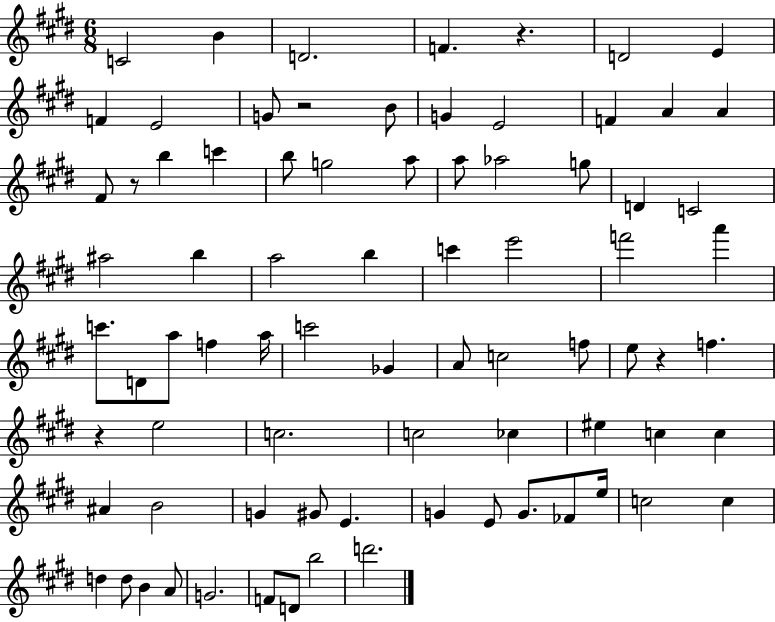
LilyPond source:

{
  \clef treble
  \numericTimeSignature
  \time 6/8
  \key e \major
  c'2 b'4 | d'2. | f'4. r4. | d'2 e'4 | \break f'4 e'2 | g'8 r2 b'8 | g'4 e'2 | f'4 a'4 a'4 | \break fis'8 r8 b''4 c'''4 | b''8 g''2 a''8 | a''8 aes''2 g''8 | d'4 c'2 | \break ais''2 b''4 | a''2 b''4 | c'''4 e'''2 | f'''2 a'''4 | \break c'''8. d'8 a''8 f''4 a''16 | c'''2 ges'4 | a'8 c''2 f''8 | e''8 r4 f''4. | \break r4 e''2 | c''2. | c''2 ces''4 | eis''4 c''4 c''4 | \break ais'4 b'2 | g'4 gis'8 e'4. | g'4 e'8 g'8. fes'8 e''16 | c''2 c''4 | \break d''4 d''8 b'4 a'8 | g'2. | f'8 d'8 b''2 | d'''2. | \break \bar "|."
}